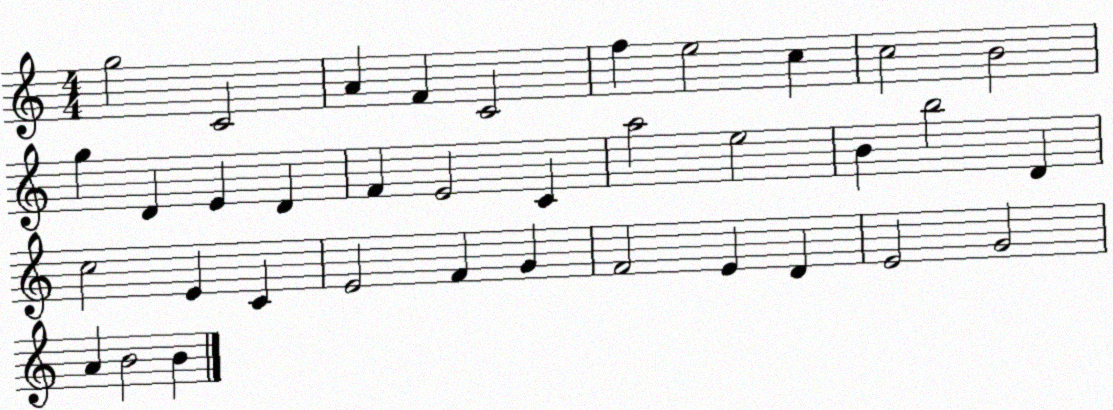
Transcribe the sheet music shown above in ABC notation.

X:1
T:
M:4/4
L:1/8
K:C
g4 C4 | A2 F2 C4 | f2 e4 c2 | c4 B4 |
g2 D2 E2 D2 | F2 E4 C2 | a4 e4 | B2 b4 D2 |
c4 E2 C2 | E4 F2 G2 | F4 E2 D2 | E4 G4 |
A2 B4 B2 |]